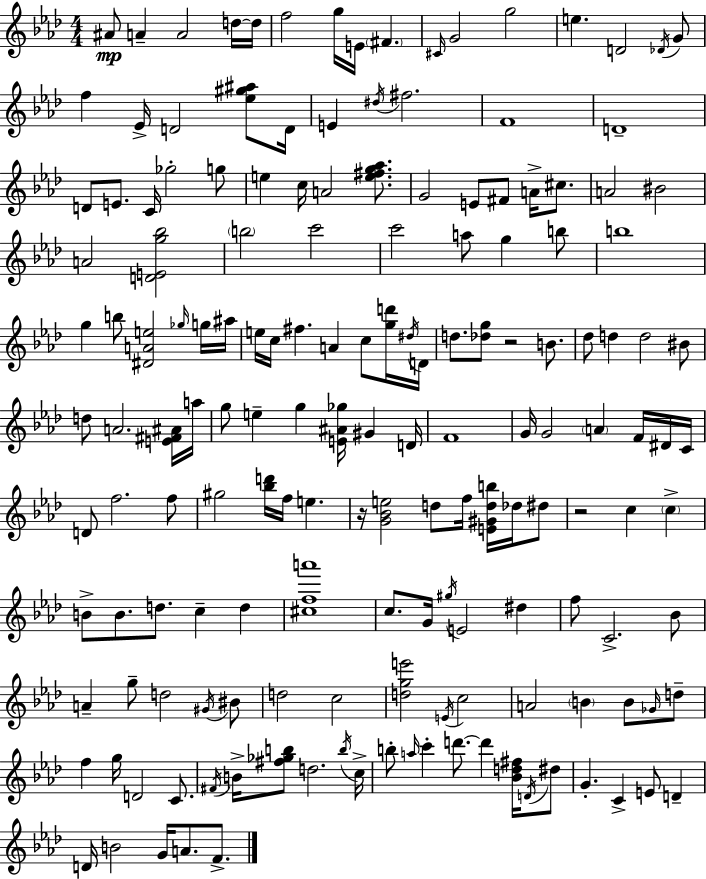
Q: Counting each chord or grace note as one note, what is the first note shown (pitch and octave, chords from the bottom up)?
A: A#4